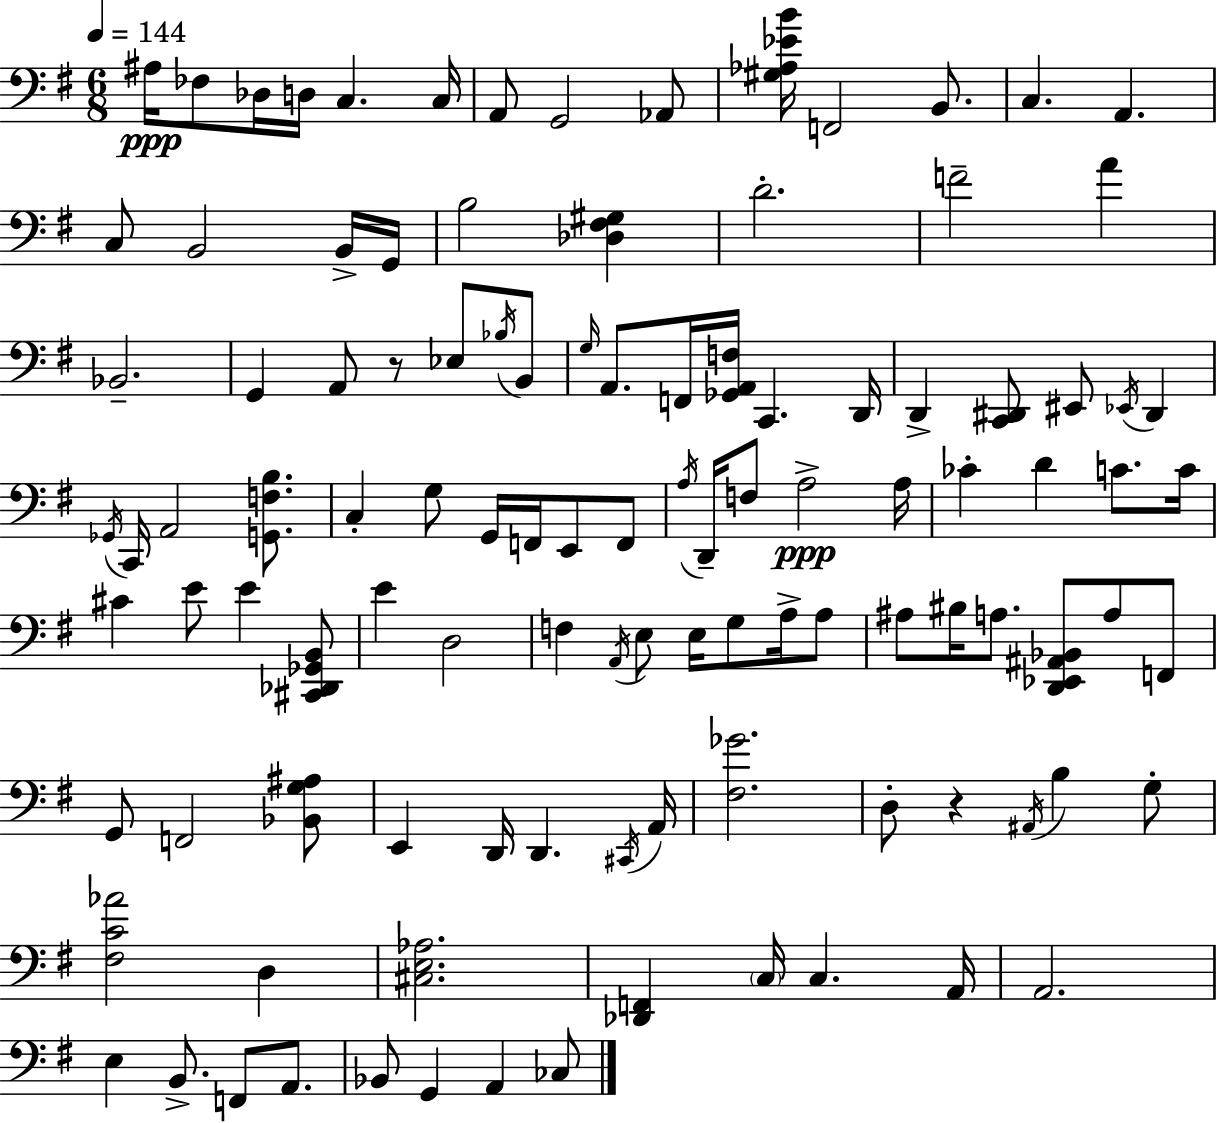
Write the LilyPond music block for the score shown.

{
  \clef bass
  \numericTimeSignature
  \time 6/8
  \key g \major
  \tempo 4 = 144
  ais16\ppp fes8 des16 d16 c4. c16 | a,8 g,2 aes,8 | <gis aes ees' b'>16 f,2 b,8. | c4. a,4. | \break c8 b,2 b,16-> g,16 | b2 <des fis gis>4 | d'2.-. | f'2-- a'4 | \break bes,2.-- | g,4 a,8 r8 ees8 \acciaccatura { bes16 } b,8 | \grace { g16 } a,8. f,16 <ges, a, f>16 c,4. d,16 | d,4-> <c, dis,>8 eis,8 \acciaccatura { ees,16 } dis,4 | \break \acciaccatura { ges,16 } c,16 a,2 <g, f b>8. | c4-. g8 g,16 f,16 e,8 f,8 | \acciaccatura { a16 } d,16-- f8 a2->\ppp a16 | ces'4-. d'4 c'8. c'16 | \break cis'4 e'8 e'4 <cis, des, ges, b,>8 | e'4 d2 | f4 \acciaccatura { a,16 } e8 e16 g8 a16-> a8 | ais8 bis16 a8. <d, ees, ais, bes,>8 a8 f,8 | \break g,8 f,2 <bes, g ais>8 | e,4 d,16 d,4. \acciaccatura { cis,16 } a,16 | <fis ges'>2. | d8-. r4 \acciaccatura { ais,16 } b4 g8-. | \break <fis c' aes'>2 d4 | <cis e aes>2. | <des, f,>4 \parenthesize c16 c4. a,16 | a,2. | \break e4 b,8.-> f,8 a,8. | bes,8 g,4 a,4 ces8 | \bar "|."
}